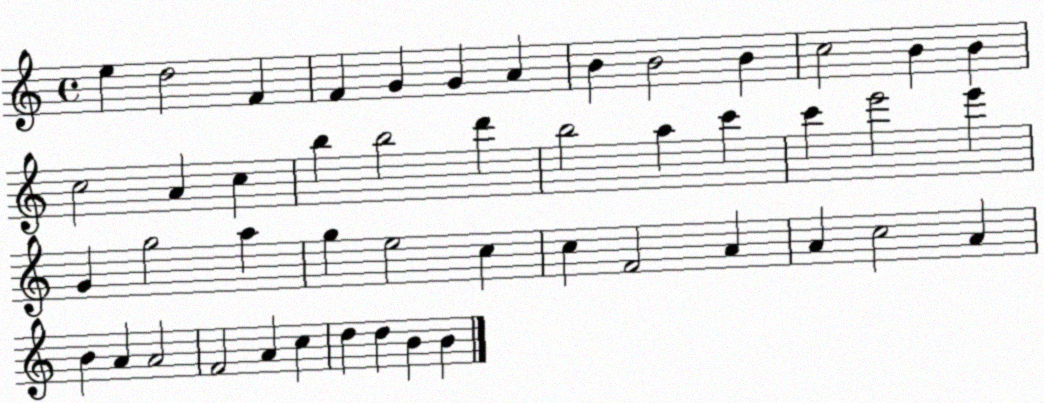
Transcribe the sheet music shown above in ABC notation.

X:1
T:
M:C
L:1/8
K:C
e2 d4 F2 | F2 G2 G2 A2 | B2 B4 B2 | c4 B2 B2 |
c4 A2 c2 | b2 b4 d'2 | b4 a2 c'2 | c'2 e'4 e'2 |
G2 g4 a2 | g2 e4 c2 | c2 F4 A2 | A2 c4 A2 |
B2 A2 A4 | F4 A2 c2 | d2 d2 B2 B2 |]